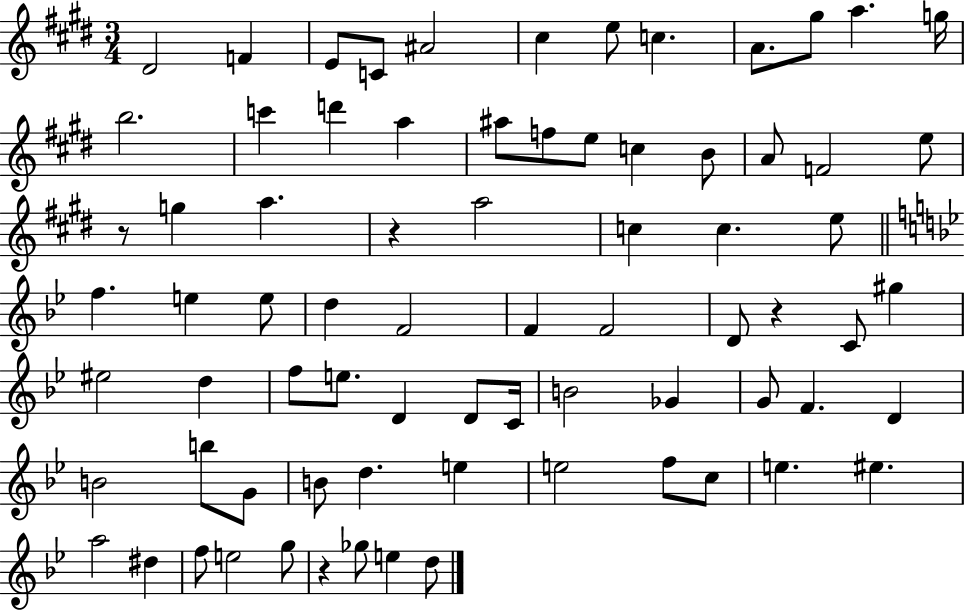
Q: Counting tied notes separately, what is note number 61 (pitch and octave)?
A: C5